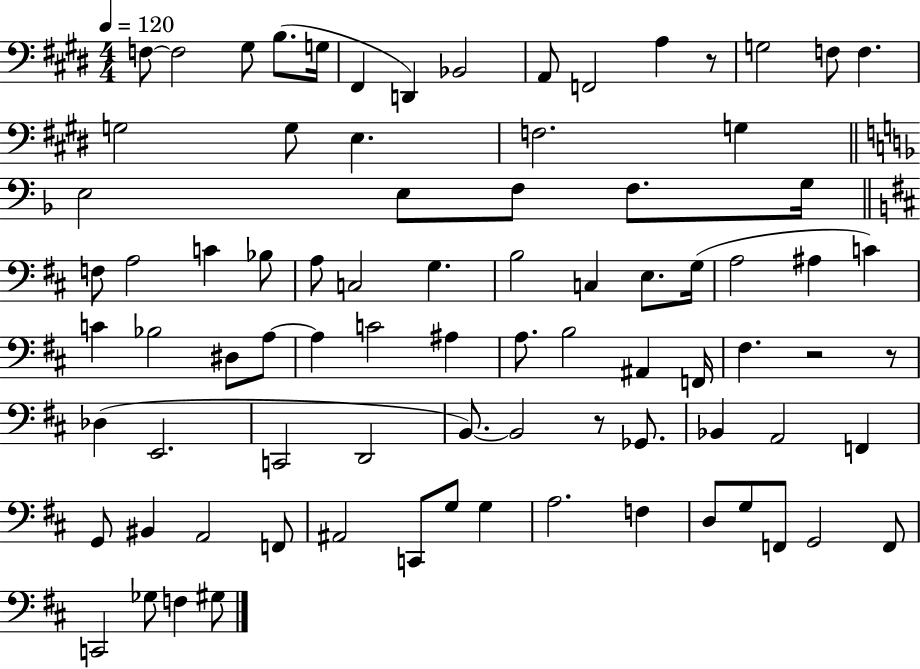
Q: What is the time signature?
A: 4/4